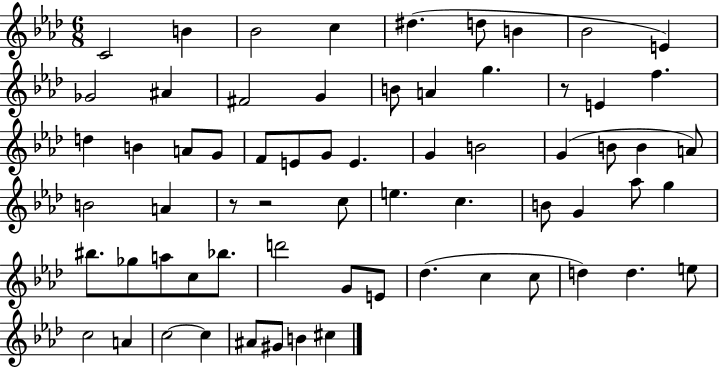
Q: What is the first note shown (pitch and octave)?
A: C4